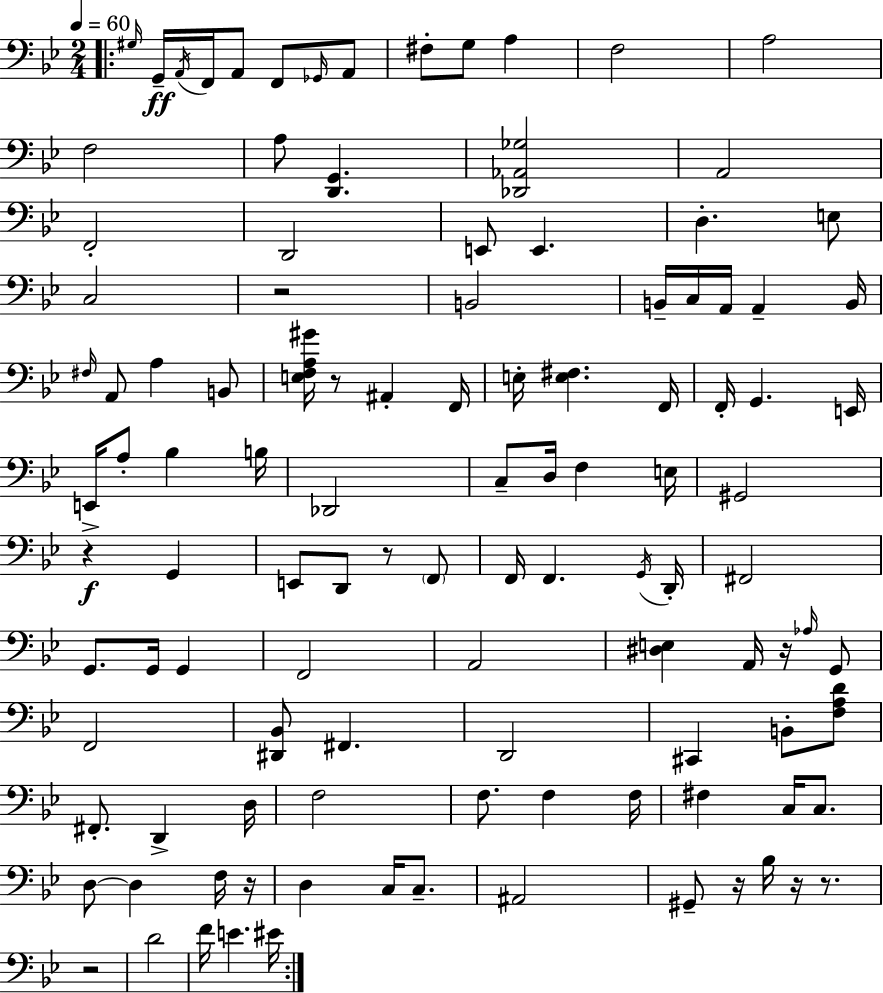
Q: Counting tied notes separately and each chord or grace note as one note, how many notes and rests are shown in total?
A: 112